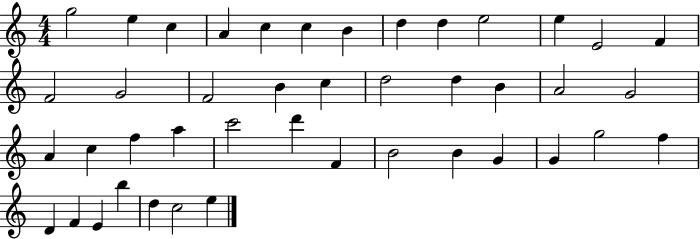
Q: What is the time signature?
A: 4/4